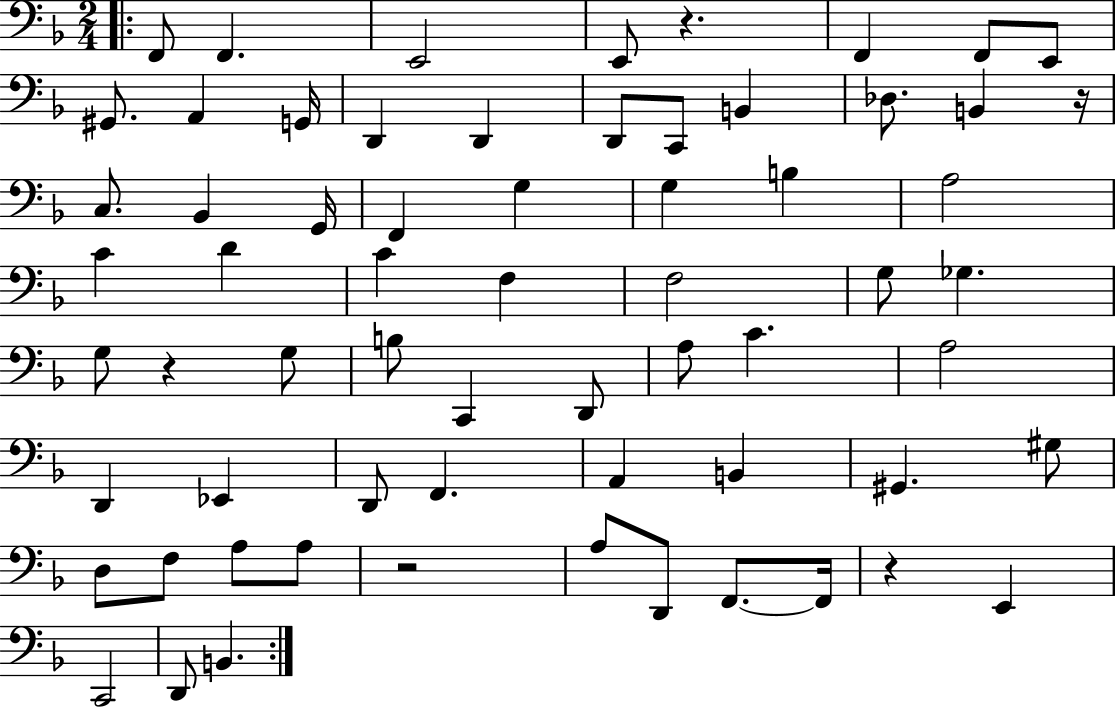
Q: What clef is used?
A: bass